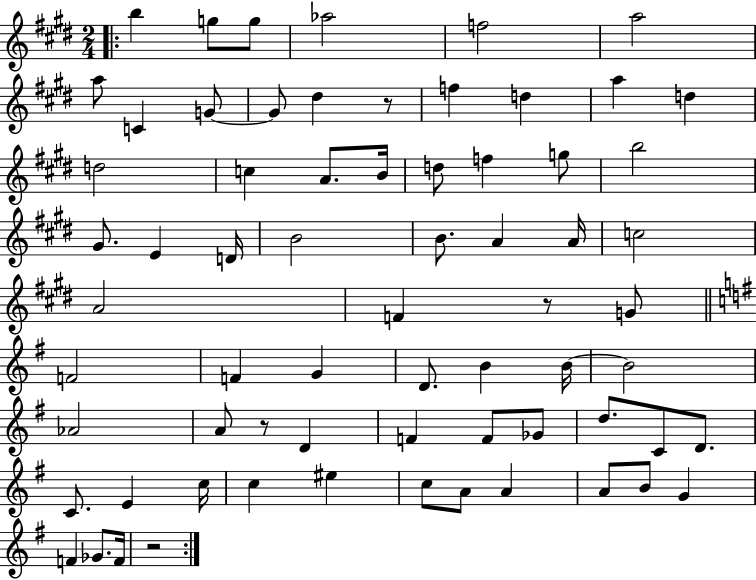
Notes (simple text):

B5/q G5/e G5/e Ab5/h F5/h A5/h A5/e C4/q G4/e G4/e D#5/q R/e F5/q D5/q A5/q D5/q D5/h C5/q A4/e. B4/s D5/e F5/q G5/e B5/h G#4/e. E4/q D4/s B4/h B4/e. A4/q A4/s C5/h A4/h F4/q R/e G4/e F4/h F4/q G4/q D4/e. B4/q B4/s B4/h Ab4/h A4/e R/e D4/q F4/q F4/e Gb4/e D5/e. C4/e D4/e. C4/e. E4/q C5/s C5/q E#5/q C5/e A4/e A4/q A4/e B4/e G4/q F4/q Gb4/e. F4/s R/h